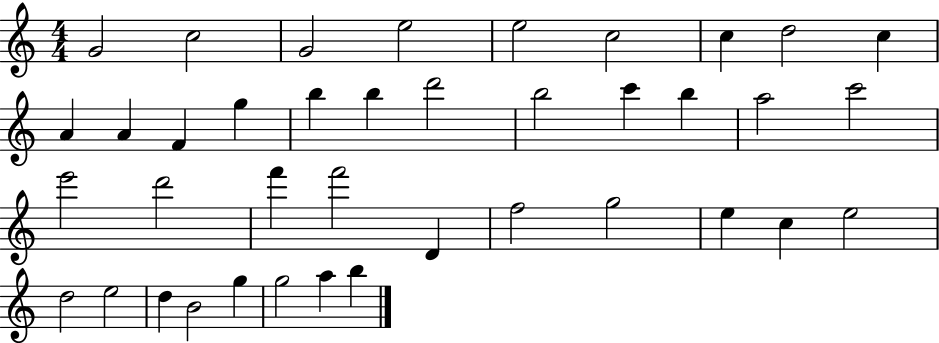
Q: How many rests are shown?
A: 0